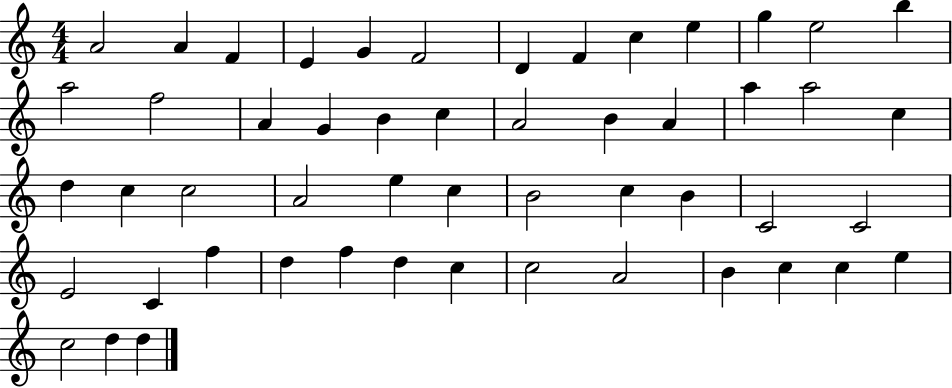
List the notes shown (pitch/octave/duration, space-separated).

A4/h A4/q F4/q E4/q G4/q F4/h D4/q F4/q C5/q E5/q G5/q E5/h B5/q A5/h F5/h A4/q G4/q B4/q C5/q A4/h B4/q A4/q A5/q A5/h C5/q D5/q C5/q C5/h A4/h E5/q C5/q B4/h C5/q B4/q C4/h C4/h E4/h C4/q F5/q D5/q F5/q D5/q C5/q C5/h A4/h B4/q C5/q C5/q E5/q C5/h D5/q D5/q